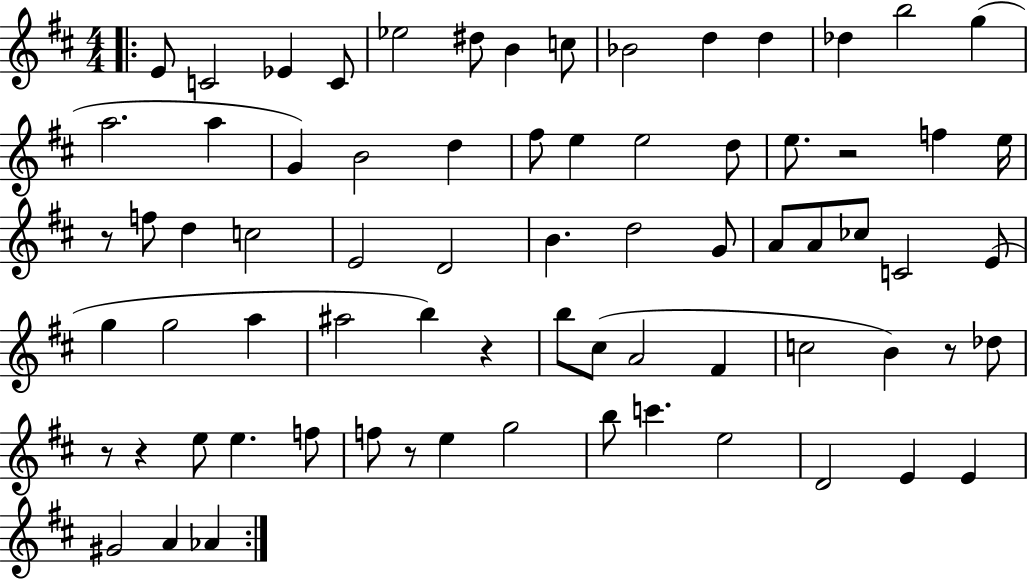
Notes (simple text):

E4/e C4/h Eb4/q C4/e Eb5/h D#5/e B4/q C5/e Bb4/h D5/q D5/q Db5/q B5/h G5/q A5/h. A5/q G4/q B4/h D5/q F#5/e E5/q E5/h D5/e E5/e. R/h F5/q E5/s R/e F5/e D5/q C5/h E4/h D4/h B4/q. D5/h G4/e A4/e A4/e Cb5/e C4/h E4/e G5/q G5/h A5/q A#5/h B5/q R/q B5/e C#5/e A4/h F#4/q C5/h B4/q R/e Db5/e R/e R/q E5/e E5/q. F5/e F5/e R/e E5/q G5/h B5/e C6/q. E5/h D4/h E4/q E4/q G#4/h A4/q Ab4/q